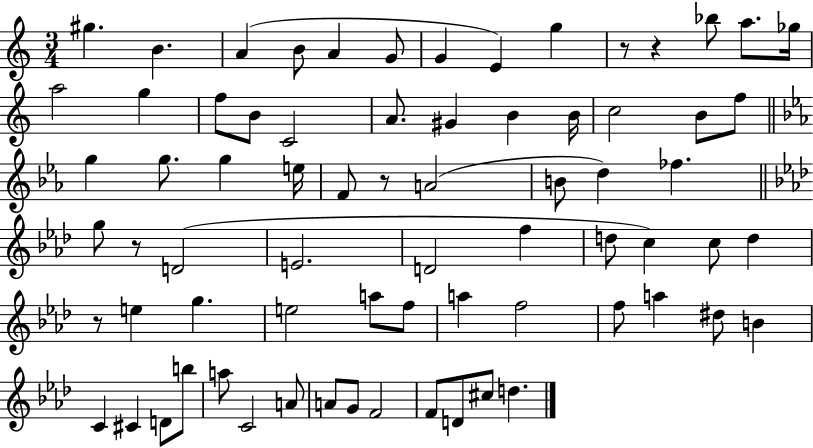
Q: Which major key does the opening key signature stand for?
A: C major